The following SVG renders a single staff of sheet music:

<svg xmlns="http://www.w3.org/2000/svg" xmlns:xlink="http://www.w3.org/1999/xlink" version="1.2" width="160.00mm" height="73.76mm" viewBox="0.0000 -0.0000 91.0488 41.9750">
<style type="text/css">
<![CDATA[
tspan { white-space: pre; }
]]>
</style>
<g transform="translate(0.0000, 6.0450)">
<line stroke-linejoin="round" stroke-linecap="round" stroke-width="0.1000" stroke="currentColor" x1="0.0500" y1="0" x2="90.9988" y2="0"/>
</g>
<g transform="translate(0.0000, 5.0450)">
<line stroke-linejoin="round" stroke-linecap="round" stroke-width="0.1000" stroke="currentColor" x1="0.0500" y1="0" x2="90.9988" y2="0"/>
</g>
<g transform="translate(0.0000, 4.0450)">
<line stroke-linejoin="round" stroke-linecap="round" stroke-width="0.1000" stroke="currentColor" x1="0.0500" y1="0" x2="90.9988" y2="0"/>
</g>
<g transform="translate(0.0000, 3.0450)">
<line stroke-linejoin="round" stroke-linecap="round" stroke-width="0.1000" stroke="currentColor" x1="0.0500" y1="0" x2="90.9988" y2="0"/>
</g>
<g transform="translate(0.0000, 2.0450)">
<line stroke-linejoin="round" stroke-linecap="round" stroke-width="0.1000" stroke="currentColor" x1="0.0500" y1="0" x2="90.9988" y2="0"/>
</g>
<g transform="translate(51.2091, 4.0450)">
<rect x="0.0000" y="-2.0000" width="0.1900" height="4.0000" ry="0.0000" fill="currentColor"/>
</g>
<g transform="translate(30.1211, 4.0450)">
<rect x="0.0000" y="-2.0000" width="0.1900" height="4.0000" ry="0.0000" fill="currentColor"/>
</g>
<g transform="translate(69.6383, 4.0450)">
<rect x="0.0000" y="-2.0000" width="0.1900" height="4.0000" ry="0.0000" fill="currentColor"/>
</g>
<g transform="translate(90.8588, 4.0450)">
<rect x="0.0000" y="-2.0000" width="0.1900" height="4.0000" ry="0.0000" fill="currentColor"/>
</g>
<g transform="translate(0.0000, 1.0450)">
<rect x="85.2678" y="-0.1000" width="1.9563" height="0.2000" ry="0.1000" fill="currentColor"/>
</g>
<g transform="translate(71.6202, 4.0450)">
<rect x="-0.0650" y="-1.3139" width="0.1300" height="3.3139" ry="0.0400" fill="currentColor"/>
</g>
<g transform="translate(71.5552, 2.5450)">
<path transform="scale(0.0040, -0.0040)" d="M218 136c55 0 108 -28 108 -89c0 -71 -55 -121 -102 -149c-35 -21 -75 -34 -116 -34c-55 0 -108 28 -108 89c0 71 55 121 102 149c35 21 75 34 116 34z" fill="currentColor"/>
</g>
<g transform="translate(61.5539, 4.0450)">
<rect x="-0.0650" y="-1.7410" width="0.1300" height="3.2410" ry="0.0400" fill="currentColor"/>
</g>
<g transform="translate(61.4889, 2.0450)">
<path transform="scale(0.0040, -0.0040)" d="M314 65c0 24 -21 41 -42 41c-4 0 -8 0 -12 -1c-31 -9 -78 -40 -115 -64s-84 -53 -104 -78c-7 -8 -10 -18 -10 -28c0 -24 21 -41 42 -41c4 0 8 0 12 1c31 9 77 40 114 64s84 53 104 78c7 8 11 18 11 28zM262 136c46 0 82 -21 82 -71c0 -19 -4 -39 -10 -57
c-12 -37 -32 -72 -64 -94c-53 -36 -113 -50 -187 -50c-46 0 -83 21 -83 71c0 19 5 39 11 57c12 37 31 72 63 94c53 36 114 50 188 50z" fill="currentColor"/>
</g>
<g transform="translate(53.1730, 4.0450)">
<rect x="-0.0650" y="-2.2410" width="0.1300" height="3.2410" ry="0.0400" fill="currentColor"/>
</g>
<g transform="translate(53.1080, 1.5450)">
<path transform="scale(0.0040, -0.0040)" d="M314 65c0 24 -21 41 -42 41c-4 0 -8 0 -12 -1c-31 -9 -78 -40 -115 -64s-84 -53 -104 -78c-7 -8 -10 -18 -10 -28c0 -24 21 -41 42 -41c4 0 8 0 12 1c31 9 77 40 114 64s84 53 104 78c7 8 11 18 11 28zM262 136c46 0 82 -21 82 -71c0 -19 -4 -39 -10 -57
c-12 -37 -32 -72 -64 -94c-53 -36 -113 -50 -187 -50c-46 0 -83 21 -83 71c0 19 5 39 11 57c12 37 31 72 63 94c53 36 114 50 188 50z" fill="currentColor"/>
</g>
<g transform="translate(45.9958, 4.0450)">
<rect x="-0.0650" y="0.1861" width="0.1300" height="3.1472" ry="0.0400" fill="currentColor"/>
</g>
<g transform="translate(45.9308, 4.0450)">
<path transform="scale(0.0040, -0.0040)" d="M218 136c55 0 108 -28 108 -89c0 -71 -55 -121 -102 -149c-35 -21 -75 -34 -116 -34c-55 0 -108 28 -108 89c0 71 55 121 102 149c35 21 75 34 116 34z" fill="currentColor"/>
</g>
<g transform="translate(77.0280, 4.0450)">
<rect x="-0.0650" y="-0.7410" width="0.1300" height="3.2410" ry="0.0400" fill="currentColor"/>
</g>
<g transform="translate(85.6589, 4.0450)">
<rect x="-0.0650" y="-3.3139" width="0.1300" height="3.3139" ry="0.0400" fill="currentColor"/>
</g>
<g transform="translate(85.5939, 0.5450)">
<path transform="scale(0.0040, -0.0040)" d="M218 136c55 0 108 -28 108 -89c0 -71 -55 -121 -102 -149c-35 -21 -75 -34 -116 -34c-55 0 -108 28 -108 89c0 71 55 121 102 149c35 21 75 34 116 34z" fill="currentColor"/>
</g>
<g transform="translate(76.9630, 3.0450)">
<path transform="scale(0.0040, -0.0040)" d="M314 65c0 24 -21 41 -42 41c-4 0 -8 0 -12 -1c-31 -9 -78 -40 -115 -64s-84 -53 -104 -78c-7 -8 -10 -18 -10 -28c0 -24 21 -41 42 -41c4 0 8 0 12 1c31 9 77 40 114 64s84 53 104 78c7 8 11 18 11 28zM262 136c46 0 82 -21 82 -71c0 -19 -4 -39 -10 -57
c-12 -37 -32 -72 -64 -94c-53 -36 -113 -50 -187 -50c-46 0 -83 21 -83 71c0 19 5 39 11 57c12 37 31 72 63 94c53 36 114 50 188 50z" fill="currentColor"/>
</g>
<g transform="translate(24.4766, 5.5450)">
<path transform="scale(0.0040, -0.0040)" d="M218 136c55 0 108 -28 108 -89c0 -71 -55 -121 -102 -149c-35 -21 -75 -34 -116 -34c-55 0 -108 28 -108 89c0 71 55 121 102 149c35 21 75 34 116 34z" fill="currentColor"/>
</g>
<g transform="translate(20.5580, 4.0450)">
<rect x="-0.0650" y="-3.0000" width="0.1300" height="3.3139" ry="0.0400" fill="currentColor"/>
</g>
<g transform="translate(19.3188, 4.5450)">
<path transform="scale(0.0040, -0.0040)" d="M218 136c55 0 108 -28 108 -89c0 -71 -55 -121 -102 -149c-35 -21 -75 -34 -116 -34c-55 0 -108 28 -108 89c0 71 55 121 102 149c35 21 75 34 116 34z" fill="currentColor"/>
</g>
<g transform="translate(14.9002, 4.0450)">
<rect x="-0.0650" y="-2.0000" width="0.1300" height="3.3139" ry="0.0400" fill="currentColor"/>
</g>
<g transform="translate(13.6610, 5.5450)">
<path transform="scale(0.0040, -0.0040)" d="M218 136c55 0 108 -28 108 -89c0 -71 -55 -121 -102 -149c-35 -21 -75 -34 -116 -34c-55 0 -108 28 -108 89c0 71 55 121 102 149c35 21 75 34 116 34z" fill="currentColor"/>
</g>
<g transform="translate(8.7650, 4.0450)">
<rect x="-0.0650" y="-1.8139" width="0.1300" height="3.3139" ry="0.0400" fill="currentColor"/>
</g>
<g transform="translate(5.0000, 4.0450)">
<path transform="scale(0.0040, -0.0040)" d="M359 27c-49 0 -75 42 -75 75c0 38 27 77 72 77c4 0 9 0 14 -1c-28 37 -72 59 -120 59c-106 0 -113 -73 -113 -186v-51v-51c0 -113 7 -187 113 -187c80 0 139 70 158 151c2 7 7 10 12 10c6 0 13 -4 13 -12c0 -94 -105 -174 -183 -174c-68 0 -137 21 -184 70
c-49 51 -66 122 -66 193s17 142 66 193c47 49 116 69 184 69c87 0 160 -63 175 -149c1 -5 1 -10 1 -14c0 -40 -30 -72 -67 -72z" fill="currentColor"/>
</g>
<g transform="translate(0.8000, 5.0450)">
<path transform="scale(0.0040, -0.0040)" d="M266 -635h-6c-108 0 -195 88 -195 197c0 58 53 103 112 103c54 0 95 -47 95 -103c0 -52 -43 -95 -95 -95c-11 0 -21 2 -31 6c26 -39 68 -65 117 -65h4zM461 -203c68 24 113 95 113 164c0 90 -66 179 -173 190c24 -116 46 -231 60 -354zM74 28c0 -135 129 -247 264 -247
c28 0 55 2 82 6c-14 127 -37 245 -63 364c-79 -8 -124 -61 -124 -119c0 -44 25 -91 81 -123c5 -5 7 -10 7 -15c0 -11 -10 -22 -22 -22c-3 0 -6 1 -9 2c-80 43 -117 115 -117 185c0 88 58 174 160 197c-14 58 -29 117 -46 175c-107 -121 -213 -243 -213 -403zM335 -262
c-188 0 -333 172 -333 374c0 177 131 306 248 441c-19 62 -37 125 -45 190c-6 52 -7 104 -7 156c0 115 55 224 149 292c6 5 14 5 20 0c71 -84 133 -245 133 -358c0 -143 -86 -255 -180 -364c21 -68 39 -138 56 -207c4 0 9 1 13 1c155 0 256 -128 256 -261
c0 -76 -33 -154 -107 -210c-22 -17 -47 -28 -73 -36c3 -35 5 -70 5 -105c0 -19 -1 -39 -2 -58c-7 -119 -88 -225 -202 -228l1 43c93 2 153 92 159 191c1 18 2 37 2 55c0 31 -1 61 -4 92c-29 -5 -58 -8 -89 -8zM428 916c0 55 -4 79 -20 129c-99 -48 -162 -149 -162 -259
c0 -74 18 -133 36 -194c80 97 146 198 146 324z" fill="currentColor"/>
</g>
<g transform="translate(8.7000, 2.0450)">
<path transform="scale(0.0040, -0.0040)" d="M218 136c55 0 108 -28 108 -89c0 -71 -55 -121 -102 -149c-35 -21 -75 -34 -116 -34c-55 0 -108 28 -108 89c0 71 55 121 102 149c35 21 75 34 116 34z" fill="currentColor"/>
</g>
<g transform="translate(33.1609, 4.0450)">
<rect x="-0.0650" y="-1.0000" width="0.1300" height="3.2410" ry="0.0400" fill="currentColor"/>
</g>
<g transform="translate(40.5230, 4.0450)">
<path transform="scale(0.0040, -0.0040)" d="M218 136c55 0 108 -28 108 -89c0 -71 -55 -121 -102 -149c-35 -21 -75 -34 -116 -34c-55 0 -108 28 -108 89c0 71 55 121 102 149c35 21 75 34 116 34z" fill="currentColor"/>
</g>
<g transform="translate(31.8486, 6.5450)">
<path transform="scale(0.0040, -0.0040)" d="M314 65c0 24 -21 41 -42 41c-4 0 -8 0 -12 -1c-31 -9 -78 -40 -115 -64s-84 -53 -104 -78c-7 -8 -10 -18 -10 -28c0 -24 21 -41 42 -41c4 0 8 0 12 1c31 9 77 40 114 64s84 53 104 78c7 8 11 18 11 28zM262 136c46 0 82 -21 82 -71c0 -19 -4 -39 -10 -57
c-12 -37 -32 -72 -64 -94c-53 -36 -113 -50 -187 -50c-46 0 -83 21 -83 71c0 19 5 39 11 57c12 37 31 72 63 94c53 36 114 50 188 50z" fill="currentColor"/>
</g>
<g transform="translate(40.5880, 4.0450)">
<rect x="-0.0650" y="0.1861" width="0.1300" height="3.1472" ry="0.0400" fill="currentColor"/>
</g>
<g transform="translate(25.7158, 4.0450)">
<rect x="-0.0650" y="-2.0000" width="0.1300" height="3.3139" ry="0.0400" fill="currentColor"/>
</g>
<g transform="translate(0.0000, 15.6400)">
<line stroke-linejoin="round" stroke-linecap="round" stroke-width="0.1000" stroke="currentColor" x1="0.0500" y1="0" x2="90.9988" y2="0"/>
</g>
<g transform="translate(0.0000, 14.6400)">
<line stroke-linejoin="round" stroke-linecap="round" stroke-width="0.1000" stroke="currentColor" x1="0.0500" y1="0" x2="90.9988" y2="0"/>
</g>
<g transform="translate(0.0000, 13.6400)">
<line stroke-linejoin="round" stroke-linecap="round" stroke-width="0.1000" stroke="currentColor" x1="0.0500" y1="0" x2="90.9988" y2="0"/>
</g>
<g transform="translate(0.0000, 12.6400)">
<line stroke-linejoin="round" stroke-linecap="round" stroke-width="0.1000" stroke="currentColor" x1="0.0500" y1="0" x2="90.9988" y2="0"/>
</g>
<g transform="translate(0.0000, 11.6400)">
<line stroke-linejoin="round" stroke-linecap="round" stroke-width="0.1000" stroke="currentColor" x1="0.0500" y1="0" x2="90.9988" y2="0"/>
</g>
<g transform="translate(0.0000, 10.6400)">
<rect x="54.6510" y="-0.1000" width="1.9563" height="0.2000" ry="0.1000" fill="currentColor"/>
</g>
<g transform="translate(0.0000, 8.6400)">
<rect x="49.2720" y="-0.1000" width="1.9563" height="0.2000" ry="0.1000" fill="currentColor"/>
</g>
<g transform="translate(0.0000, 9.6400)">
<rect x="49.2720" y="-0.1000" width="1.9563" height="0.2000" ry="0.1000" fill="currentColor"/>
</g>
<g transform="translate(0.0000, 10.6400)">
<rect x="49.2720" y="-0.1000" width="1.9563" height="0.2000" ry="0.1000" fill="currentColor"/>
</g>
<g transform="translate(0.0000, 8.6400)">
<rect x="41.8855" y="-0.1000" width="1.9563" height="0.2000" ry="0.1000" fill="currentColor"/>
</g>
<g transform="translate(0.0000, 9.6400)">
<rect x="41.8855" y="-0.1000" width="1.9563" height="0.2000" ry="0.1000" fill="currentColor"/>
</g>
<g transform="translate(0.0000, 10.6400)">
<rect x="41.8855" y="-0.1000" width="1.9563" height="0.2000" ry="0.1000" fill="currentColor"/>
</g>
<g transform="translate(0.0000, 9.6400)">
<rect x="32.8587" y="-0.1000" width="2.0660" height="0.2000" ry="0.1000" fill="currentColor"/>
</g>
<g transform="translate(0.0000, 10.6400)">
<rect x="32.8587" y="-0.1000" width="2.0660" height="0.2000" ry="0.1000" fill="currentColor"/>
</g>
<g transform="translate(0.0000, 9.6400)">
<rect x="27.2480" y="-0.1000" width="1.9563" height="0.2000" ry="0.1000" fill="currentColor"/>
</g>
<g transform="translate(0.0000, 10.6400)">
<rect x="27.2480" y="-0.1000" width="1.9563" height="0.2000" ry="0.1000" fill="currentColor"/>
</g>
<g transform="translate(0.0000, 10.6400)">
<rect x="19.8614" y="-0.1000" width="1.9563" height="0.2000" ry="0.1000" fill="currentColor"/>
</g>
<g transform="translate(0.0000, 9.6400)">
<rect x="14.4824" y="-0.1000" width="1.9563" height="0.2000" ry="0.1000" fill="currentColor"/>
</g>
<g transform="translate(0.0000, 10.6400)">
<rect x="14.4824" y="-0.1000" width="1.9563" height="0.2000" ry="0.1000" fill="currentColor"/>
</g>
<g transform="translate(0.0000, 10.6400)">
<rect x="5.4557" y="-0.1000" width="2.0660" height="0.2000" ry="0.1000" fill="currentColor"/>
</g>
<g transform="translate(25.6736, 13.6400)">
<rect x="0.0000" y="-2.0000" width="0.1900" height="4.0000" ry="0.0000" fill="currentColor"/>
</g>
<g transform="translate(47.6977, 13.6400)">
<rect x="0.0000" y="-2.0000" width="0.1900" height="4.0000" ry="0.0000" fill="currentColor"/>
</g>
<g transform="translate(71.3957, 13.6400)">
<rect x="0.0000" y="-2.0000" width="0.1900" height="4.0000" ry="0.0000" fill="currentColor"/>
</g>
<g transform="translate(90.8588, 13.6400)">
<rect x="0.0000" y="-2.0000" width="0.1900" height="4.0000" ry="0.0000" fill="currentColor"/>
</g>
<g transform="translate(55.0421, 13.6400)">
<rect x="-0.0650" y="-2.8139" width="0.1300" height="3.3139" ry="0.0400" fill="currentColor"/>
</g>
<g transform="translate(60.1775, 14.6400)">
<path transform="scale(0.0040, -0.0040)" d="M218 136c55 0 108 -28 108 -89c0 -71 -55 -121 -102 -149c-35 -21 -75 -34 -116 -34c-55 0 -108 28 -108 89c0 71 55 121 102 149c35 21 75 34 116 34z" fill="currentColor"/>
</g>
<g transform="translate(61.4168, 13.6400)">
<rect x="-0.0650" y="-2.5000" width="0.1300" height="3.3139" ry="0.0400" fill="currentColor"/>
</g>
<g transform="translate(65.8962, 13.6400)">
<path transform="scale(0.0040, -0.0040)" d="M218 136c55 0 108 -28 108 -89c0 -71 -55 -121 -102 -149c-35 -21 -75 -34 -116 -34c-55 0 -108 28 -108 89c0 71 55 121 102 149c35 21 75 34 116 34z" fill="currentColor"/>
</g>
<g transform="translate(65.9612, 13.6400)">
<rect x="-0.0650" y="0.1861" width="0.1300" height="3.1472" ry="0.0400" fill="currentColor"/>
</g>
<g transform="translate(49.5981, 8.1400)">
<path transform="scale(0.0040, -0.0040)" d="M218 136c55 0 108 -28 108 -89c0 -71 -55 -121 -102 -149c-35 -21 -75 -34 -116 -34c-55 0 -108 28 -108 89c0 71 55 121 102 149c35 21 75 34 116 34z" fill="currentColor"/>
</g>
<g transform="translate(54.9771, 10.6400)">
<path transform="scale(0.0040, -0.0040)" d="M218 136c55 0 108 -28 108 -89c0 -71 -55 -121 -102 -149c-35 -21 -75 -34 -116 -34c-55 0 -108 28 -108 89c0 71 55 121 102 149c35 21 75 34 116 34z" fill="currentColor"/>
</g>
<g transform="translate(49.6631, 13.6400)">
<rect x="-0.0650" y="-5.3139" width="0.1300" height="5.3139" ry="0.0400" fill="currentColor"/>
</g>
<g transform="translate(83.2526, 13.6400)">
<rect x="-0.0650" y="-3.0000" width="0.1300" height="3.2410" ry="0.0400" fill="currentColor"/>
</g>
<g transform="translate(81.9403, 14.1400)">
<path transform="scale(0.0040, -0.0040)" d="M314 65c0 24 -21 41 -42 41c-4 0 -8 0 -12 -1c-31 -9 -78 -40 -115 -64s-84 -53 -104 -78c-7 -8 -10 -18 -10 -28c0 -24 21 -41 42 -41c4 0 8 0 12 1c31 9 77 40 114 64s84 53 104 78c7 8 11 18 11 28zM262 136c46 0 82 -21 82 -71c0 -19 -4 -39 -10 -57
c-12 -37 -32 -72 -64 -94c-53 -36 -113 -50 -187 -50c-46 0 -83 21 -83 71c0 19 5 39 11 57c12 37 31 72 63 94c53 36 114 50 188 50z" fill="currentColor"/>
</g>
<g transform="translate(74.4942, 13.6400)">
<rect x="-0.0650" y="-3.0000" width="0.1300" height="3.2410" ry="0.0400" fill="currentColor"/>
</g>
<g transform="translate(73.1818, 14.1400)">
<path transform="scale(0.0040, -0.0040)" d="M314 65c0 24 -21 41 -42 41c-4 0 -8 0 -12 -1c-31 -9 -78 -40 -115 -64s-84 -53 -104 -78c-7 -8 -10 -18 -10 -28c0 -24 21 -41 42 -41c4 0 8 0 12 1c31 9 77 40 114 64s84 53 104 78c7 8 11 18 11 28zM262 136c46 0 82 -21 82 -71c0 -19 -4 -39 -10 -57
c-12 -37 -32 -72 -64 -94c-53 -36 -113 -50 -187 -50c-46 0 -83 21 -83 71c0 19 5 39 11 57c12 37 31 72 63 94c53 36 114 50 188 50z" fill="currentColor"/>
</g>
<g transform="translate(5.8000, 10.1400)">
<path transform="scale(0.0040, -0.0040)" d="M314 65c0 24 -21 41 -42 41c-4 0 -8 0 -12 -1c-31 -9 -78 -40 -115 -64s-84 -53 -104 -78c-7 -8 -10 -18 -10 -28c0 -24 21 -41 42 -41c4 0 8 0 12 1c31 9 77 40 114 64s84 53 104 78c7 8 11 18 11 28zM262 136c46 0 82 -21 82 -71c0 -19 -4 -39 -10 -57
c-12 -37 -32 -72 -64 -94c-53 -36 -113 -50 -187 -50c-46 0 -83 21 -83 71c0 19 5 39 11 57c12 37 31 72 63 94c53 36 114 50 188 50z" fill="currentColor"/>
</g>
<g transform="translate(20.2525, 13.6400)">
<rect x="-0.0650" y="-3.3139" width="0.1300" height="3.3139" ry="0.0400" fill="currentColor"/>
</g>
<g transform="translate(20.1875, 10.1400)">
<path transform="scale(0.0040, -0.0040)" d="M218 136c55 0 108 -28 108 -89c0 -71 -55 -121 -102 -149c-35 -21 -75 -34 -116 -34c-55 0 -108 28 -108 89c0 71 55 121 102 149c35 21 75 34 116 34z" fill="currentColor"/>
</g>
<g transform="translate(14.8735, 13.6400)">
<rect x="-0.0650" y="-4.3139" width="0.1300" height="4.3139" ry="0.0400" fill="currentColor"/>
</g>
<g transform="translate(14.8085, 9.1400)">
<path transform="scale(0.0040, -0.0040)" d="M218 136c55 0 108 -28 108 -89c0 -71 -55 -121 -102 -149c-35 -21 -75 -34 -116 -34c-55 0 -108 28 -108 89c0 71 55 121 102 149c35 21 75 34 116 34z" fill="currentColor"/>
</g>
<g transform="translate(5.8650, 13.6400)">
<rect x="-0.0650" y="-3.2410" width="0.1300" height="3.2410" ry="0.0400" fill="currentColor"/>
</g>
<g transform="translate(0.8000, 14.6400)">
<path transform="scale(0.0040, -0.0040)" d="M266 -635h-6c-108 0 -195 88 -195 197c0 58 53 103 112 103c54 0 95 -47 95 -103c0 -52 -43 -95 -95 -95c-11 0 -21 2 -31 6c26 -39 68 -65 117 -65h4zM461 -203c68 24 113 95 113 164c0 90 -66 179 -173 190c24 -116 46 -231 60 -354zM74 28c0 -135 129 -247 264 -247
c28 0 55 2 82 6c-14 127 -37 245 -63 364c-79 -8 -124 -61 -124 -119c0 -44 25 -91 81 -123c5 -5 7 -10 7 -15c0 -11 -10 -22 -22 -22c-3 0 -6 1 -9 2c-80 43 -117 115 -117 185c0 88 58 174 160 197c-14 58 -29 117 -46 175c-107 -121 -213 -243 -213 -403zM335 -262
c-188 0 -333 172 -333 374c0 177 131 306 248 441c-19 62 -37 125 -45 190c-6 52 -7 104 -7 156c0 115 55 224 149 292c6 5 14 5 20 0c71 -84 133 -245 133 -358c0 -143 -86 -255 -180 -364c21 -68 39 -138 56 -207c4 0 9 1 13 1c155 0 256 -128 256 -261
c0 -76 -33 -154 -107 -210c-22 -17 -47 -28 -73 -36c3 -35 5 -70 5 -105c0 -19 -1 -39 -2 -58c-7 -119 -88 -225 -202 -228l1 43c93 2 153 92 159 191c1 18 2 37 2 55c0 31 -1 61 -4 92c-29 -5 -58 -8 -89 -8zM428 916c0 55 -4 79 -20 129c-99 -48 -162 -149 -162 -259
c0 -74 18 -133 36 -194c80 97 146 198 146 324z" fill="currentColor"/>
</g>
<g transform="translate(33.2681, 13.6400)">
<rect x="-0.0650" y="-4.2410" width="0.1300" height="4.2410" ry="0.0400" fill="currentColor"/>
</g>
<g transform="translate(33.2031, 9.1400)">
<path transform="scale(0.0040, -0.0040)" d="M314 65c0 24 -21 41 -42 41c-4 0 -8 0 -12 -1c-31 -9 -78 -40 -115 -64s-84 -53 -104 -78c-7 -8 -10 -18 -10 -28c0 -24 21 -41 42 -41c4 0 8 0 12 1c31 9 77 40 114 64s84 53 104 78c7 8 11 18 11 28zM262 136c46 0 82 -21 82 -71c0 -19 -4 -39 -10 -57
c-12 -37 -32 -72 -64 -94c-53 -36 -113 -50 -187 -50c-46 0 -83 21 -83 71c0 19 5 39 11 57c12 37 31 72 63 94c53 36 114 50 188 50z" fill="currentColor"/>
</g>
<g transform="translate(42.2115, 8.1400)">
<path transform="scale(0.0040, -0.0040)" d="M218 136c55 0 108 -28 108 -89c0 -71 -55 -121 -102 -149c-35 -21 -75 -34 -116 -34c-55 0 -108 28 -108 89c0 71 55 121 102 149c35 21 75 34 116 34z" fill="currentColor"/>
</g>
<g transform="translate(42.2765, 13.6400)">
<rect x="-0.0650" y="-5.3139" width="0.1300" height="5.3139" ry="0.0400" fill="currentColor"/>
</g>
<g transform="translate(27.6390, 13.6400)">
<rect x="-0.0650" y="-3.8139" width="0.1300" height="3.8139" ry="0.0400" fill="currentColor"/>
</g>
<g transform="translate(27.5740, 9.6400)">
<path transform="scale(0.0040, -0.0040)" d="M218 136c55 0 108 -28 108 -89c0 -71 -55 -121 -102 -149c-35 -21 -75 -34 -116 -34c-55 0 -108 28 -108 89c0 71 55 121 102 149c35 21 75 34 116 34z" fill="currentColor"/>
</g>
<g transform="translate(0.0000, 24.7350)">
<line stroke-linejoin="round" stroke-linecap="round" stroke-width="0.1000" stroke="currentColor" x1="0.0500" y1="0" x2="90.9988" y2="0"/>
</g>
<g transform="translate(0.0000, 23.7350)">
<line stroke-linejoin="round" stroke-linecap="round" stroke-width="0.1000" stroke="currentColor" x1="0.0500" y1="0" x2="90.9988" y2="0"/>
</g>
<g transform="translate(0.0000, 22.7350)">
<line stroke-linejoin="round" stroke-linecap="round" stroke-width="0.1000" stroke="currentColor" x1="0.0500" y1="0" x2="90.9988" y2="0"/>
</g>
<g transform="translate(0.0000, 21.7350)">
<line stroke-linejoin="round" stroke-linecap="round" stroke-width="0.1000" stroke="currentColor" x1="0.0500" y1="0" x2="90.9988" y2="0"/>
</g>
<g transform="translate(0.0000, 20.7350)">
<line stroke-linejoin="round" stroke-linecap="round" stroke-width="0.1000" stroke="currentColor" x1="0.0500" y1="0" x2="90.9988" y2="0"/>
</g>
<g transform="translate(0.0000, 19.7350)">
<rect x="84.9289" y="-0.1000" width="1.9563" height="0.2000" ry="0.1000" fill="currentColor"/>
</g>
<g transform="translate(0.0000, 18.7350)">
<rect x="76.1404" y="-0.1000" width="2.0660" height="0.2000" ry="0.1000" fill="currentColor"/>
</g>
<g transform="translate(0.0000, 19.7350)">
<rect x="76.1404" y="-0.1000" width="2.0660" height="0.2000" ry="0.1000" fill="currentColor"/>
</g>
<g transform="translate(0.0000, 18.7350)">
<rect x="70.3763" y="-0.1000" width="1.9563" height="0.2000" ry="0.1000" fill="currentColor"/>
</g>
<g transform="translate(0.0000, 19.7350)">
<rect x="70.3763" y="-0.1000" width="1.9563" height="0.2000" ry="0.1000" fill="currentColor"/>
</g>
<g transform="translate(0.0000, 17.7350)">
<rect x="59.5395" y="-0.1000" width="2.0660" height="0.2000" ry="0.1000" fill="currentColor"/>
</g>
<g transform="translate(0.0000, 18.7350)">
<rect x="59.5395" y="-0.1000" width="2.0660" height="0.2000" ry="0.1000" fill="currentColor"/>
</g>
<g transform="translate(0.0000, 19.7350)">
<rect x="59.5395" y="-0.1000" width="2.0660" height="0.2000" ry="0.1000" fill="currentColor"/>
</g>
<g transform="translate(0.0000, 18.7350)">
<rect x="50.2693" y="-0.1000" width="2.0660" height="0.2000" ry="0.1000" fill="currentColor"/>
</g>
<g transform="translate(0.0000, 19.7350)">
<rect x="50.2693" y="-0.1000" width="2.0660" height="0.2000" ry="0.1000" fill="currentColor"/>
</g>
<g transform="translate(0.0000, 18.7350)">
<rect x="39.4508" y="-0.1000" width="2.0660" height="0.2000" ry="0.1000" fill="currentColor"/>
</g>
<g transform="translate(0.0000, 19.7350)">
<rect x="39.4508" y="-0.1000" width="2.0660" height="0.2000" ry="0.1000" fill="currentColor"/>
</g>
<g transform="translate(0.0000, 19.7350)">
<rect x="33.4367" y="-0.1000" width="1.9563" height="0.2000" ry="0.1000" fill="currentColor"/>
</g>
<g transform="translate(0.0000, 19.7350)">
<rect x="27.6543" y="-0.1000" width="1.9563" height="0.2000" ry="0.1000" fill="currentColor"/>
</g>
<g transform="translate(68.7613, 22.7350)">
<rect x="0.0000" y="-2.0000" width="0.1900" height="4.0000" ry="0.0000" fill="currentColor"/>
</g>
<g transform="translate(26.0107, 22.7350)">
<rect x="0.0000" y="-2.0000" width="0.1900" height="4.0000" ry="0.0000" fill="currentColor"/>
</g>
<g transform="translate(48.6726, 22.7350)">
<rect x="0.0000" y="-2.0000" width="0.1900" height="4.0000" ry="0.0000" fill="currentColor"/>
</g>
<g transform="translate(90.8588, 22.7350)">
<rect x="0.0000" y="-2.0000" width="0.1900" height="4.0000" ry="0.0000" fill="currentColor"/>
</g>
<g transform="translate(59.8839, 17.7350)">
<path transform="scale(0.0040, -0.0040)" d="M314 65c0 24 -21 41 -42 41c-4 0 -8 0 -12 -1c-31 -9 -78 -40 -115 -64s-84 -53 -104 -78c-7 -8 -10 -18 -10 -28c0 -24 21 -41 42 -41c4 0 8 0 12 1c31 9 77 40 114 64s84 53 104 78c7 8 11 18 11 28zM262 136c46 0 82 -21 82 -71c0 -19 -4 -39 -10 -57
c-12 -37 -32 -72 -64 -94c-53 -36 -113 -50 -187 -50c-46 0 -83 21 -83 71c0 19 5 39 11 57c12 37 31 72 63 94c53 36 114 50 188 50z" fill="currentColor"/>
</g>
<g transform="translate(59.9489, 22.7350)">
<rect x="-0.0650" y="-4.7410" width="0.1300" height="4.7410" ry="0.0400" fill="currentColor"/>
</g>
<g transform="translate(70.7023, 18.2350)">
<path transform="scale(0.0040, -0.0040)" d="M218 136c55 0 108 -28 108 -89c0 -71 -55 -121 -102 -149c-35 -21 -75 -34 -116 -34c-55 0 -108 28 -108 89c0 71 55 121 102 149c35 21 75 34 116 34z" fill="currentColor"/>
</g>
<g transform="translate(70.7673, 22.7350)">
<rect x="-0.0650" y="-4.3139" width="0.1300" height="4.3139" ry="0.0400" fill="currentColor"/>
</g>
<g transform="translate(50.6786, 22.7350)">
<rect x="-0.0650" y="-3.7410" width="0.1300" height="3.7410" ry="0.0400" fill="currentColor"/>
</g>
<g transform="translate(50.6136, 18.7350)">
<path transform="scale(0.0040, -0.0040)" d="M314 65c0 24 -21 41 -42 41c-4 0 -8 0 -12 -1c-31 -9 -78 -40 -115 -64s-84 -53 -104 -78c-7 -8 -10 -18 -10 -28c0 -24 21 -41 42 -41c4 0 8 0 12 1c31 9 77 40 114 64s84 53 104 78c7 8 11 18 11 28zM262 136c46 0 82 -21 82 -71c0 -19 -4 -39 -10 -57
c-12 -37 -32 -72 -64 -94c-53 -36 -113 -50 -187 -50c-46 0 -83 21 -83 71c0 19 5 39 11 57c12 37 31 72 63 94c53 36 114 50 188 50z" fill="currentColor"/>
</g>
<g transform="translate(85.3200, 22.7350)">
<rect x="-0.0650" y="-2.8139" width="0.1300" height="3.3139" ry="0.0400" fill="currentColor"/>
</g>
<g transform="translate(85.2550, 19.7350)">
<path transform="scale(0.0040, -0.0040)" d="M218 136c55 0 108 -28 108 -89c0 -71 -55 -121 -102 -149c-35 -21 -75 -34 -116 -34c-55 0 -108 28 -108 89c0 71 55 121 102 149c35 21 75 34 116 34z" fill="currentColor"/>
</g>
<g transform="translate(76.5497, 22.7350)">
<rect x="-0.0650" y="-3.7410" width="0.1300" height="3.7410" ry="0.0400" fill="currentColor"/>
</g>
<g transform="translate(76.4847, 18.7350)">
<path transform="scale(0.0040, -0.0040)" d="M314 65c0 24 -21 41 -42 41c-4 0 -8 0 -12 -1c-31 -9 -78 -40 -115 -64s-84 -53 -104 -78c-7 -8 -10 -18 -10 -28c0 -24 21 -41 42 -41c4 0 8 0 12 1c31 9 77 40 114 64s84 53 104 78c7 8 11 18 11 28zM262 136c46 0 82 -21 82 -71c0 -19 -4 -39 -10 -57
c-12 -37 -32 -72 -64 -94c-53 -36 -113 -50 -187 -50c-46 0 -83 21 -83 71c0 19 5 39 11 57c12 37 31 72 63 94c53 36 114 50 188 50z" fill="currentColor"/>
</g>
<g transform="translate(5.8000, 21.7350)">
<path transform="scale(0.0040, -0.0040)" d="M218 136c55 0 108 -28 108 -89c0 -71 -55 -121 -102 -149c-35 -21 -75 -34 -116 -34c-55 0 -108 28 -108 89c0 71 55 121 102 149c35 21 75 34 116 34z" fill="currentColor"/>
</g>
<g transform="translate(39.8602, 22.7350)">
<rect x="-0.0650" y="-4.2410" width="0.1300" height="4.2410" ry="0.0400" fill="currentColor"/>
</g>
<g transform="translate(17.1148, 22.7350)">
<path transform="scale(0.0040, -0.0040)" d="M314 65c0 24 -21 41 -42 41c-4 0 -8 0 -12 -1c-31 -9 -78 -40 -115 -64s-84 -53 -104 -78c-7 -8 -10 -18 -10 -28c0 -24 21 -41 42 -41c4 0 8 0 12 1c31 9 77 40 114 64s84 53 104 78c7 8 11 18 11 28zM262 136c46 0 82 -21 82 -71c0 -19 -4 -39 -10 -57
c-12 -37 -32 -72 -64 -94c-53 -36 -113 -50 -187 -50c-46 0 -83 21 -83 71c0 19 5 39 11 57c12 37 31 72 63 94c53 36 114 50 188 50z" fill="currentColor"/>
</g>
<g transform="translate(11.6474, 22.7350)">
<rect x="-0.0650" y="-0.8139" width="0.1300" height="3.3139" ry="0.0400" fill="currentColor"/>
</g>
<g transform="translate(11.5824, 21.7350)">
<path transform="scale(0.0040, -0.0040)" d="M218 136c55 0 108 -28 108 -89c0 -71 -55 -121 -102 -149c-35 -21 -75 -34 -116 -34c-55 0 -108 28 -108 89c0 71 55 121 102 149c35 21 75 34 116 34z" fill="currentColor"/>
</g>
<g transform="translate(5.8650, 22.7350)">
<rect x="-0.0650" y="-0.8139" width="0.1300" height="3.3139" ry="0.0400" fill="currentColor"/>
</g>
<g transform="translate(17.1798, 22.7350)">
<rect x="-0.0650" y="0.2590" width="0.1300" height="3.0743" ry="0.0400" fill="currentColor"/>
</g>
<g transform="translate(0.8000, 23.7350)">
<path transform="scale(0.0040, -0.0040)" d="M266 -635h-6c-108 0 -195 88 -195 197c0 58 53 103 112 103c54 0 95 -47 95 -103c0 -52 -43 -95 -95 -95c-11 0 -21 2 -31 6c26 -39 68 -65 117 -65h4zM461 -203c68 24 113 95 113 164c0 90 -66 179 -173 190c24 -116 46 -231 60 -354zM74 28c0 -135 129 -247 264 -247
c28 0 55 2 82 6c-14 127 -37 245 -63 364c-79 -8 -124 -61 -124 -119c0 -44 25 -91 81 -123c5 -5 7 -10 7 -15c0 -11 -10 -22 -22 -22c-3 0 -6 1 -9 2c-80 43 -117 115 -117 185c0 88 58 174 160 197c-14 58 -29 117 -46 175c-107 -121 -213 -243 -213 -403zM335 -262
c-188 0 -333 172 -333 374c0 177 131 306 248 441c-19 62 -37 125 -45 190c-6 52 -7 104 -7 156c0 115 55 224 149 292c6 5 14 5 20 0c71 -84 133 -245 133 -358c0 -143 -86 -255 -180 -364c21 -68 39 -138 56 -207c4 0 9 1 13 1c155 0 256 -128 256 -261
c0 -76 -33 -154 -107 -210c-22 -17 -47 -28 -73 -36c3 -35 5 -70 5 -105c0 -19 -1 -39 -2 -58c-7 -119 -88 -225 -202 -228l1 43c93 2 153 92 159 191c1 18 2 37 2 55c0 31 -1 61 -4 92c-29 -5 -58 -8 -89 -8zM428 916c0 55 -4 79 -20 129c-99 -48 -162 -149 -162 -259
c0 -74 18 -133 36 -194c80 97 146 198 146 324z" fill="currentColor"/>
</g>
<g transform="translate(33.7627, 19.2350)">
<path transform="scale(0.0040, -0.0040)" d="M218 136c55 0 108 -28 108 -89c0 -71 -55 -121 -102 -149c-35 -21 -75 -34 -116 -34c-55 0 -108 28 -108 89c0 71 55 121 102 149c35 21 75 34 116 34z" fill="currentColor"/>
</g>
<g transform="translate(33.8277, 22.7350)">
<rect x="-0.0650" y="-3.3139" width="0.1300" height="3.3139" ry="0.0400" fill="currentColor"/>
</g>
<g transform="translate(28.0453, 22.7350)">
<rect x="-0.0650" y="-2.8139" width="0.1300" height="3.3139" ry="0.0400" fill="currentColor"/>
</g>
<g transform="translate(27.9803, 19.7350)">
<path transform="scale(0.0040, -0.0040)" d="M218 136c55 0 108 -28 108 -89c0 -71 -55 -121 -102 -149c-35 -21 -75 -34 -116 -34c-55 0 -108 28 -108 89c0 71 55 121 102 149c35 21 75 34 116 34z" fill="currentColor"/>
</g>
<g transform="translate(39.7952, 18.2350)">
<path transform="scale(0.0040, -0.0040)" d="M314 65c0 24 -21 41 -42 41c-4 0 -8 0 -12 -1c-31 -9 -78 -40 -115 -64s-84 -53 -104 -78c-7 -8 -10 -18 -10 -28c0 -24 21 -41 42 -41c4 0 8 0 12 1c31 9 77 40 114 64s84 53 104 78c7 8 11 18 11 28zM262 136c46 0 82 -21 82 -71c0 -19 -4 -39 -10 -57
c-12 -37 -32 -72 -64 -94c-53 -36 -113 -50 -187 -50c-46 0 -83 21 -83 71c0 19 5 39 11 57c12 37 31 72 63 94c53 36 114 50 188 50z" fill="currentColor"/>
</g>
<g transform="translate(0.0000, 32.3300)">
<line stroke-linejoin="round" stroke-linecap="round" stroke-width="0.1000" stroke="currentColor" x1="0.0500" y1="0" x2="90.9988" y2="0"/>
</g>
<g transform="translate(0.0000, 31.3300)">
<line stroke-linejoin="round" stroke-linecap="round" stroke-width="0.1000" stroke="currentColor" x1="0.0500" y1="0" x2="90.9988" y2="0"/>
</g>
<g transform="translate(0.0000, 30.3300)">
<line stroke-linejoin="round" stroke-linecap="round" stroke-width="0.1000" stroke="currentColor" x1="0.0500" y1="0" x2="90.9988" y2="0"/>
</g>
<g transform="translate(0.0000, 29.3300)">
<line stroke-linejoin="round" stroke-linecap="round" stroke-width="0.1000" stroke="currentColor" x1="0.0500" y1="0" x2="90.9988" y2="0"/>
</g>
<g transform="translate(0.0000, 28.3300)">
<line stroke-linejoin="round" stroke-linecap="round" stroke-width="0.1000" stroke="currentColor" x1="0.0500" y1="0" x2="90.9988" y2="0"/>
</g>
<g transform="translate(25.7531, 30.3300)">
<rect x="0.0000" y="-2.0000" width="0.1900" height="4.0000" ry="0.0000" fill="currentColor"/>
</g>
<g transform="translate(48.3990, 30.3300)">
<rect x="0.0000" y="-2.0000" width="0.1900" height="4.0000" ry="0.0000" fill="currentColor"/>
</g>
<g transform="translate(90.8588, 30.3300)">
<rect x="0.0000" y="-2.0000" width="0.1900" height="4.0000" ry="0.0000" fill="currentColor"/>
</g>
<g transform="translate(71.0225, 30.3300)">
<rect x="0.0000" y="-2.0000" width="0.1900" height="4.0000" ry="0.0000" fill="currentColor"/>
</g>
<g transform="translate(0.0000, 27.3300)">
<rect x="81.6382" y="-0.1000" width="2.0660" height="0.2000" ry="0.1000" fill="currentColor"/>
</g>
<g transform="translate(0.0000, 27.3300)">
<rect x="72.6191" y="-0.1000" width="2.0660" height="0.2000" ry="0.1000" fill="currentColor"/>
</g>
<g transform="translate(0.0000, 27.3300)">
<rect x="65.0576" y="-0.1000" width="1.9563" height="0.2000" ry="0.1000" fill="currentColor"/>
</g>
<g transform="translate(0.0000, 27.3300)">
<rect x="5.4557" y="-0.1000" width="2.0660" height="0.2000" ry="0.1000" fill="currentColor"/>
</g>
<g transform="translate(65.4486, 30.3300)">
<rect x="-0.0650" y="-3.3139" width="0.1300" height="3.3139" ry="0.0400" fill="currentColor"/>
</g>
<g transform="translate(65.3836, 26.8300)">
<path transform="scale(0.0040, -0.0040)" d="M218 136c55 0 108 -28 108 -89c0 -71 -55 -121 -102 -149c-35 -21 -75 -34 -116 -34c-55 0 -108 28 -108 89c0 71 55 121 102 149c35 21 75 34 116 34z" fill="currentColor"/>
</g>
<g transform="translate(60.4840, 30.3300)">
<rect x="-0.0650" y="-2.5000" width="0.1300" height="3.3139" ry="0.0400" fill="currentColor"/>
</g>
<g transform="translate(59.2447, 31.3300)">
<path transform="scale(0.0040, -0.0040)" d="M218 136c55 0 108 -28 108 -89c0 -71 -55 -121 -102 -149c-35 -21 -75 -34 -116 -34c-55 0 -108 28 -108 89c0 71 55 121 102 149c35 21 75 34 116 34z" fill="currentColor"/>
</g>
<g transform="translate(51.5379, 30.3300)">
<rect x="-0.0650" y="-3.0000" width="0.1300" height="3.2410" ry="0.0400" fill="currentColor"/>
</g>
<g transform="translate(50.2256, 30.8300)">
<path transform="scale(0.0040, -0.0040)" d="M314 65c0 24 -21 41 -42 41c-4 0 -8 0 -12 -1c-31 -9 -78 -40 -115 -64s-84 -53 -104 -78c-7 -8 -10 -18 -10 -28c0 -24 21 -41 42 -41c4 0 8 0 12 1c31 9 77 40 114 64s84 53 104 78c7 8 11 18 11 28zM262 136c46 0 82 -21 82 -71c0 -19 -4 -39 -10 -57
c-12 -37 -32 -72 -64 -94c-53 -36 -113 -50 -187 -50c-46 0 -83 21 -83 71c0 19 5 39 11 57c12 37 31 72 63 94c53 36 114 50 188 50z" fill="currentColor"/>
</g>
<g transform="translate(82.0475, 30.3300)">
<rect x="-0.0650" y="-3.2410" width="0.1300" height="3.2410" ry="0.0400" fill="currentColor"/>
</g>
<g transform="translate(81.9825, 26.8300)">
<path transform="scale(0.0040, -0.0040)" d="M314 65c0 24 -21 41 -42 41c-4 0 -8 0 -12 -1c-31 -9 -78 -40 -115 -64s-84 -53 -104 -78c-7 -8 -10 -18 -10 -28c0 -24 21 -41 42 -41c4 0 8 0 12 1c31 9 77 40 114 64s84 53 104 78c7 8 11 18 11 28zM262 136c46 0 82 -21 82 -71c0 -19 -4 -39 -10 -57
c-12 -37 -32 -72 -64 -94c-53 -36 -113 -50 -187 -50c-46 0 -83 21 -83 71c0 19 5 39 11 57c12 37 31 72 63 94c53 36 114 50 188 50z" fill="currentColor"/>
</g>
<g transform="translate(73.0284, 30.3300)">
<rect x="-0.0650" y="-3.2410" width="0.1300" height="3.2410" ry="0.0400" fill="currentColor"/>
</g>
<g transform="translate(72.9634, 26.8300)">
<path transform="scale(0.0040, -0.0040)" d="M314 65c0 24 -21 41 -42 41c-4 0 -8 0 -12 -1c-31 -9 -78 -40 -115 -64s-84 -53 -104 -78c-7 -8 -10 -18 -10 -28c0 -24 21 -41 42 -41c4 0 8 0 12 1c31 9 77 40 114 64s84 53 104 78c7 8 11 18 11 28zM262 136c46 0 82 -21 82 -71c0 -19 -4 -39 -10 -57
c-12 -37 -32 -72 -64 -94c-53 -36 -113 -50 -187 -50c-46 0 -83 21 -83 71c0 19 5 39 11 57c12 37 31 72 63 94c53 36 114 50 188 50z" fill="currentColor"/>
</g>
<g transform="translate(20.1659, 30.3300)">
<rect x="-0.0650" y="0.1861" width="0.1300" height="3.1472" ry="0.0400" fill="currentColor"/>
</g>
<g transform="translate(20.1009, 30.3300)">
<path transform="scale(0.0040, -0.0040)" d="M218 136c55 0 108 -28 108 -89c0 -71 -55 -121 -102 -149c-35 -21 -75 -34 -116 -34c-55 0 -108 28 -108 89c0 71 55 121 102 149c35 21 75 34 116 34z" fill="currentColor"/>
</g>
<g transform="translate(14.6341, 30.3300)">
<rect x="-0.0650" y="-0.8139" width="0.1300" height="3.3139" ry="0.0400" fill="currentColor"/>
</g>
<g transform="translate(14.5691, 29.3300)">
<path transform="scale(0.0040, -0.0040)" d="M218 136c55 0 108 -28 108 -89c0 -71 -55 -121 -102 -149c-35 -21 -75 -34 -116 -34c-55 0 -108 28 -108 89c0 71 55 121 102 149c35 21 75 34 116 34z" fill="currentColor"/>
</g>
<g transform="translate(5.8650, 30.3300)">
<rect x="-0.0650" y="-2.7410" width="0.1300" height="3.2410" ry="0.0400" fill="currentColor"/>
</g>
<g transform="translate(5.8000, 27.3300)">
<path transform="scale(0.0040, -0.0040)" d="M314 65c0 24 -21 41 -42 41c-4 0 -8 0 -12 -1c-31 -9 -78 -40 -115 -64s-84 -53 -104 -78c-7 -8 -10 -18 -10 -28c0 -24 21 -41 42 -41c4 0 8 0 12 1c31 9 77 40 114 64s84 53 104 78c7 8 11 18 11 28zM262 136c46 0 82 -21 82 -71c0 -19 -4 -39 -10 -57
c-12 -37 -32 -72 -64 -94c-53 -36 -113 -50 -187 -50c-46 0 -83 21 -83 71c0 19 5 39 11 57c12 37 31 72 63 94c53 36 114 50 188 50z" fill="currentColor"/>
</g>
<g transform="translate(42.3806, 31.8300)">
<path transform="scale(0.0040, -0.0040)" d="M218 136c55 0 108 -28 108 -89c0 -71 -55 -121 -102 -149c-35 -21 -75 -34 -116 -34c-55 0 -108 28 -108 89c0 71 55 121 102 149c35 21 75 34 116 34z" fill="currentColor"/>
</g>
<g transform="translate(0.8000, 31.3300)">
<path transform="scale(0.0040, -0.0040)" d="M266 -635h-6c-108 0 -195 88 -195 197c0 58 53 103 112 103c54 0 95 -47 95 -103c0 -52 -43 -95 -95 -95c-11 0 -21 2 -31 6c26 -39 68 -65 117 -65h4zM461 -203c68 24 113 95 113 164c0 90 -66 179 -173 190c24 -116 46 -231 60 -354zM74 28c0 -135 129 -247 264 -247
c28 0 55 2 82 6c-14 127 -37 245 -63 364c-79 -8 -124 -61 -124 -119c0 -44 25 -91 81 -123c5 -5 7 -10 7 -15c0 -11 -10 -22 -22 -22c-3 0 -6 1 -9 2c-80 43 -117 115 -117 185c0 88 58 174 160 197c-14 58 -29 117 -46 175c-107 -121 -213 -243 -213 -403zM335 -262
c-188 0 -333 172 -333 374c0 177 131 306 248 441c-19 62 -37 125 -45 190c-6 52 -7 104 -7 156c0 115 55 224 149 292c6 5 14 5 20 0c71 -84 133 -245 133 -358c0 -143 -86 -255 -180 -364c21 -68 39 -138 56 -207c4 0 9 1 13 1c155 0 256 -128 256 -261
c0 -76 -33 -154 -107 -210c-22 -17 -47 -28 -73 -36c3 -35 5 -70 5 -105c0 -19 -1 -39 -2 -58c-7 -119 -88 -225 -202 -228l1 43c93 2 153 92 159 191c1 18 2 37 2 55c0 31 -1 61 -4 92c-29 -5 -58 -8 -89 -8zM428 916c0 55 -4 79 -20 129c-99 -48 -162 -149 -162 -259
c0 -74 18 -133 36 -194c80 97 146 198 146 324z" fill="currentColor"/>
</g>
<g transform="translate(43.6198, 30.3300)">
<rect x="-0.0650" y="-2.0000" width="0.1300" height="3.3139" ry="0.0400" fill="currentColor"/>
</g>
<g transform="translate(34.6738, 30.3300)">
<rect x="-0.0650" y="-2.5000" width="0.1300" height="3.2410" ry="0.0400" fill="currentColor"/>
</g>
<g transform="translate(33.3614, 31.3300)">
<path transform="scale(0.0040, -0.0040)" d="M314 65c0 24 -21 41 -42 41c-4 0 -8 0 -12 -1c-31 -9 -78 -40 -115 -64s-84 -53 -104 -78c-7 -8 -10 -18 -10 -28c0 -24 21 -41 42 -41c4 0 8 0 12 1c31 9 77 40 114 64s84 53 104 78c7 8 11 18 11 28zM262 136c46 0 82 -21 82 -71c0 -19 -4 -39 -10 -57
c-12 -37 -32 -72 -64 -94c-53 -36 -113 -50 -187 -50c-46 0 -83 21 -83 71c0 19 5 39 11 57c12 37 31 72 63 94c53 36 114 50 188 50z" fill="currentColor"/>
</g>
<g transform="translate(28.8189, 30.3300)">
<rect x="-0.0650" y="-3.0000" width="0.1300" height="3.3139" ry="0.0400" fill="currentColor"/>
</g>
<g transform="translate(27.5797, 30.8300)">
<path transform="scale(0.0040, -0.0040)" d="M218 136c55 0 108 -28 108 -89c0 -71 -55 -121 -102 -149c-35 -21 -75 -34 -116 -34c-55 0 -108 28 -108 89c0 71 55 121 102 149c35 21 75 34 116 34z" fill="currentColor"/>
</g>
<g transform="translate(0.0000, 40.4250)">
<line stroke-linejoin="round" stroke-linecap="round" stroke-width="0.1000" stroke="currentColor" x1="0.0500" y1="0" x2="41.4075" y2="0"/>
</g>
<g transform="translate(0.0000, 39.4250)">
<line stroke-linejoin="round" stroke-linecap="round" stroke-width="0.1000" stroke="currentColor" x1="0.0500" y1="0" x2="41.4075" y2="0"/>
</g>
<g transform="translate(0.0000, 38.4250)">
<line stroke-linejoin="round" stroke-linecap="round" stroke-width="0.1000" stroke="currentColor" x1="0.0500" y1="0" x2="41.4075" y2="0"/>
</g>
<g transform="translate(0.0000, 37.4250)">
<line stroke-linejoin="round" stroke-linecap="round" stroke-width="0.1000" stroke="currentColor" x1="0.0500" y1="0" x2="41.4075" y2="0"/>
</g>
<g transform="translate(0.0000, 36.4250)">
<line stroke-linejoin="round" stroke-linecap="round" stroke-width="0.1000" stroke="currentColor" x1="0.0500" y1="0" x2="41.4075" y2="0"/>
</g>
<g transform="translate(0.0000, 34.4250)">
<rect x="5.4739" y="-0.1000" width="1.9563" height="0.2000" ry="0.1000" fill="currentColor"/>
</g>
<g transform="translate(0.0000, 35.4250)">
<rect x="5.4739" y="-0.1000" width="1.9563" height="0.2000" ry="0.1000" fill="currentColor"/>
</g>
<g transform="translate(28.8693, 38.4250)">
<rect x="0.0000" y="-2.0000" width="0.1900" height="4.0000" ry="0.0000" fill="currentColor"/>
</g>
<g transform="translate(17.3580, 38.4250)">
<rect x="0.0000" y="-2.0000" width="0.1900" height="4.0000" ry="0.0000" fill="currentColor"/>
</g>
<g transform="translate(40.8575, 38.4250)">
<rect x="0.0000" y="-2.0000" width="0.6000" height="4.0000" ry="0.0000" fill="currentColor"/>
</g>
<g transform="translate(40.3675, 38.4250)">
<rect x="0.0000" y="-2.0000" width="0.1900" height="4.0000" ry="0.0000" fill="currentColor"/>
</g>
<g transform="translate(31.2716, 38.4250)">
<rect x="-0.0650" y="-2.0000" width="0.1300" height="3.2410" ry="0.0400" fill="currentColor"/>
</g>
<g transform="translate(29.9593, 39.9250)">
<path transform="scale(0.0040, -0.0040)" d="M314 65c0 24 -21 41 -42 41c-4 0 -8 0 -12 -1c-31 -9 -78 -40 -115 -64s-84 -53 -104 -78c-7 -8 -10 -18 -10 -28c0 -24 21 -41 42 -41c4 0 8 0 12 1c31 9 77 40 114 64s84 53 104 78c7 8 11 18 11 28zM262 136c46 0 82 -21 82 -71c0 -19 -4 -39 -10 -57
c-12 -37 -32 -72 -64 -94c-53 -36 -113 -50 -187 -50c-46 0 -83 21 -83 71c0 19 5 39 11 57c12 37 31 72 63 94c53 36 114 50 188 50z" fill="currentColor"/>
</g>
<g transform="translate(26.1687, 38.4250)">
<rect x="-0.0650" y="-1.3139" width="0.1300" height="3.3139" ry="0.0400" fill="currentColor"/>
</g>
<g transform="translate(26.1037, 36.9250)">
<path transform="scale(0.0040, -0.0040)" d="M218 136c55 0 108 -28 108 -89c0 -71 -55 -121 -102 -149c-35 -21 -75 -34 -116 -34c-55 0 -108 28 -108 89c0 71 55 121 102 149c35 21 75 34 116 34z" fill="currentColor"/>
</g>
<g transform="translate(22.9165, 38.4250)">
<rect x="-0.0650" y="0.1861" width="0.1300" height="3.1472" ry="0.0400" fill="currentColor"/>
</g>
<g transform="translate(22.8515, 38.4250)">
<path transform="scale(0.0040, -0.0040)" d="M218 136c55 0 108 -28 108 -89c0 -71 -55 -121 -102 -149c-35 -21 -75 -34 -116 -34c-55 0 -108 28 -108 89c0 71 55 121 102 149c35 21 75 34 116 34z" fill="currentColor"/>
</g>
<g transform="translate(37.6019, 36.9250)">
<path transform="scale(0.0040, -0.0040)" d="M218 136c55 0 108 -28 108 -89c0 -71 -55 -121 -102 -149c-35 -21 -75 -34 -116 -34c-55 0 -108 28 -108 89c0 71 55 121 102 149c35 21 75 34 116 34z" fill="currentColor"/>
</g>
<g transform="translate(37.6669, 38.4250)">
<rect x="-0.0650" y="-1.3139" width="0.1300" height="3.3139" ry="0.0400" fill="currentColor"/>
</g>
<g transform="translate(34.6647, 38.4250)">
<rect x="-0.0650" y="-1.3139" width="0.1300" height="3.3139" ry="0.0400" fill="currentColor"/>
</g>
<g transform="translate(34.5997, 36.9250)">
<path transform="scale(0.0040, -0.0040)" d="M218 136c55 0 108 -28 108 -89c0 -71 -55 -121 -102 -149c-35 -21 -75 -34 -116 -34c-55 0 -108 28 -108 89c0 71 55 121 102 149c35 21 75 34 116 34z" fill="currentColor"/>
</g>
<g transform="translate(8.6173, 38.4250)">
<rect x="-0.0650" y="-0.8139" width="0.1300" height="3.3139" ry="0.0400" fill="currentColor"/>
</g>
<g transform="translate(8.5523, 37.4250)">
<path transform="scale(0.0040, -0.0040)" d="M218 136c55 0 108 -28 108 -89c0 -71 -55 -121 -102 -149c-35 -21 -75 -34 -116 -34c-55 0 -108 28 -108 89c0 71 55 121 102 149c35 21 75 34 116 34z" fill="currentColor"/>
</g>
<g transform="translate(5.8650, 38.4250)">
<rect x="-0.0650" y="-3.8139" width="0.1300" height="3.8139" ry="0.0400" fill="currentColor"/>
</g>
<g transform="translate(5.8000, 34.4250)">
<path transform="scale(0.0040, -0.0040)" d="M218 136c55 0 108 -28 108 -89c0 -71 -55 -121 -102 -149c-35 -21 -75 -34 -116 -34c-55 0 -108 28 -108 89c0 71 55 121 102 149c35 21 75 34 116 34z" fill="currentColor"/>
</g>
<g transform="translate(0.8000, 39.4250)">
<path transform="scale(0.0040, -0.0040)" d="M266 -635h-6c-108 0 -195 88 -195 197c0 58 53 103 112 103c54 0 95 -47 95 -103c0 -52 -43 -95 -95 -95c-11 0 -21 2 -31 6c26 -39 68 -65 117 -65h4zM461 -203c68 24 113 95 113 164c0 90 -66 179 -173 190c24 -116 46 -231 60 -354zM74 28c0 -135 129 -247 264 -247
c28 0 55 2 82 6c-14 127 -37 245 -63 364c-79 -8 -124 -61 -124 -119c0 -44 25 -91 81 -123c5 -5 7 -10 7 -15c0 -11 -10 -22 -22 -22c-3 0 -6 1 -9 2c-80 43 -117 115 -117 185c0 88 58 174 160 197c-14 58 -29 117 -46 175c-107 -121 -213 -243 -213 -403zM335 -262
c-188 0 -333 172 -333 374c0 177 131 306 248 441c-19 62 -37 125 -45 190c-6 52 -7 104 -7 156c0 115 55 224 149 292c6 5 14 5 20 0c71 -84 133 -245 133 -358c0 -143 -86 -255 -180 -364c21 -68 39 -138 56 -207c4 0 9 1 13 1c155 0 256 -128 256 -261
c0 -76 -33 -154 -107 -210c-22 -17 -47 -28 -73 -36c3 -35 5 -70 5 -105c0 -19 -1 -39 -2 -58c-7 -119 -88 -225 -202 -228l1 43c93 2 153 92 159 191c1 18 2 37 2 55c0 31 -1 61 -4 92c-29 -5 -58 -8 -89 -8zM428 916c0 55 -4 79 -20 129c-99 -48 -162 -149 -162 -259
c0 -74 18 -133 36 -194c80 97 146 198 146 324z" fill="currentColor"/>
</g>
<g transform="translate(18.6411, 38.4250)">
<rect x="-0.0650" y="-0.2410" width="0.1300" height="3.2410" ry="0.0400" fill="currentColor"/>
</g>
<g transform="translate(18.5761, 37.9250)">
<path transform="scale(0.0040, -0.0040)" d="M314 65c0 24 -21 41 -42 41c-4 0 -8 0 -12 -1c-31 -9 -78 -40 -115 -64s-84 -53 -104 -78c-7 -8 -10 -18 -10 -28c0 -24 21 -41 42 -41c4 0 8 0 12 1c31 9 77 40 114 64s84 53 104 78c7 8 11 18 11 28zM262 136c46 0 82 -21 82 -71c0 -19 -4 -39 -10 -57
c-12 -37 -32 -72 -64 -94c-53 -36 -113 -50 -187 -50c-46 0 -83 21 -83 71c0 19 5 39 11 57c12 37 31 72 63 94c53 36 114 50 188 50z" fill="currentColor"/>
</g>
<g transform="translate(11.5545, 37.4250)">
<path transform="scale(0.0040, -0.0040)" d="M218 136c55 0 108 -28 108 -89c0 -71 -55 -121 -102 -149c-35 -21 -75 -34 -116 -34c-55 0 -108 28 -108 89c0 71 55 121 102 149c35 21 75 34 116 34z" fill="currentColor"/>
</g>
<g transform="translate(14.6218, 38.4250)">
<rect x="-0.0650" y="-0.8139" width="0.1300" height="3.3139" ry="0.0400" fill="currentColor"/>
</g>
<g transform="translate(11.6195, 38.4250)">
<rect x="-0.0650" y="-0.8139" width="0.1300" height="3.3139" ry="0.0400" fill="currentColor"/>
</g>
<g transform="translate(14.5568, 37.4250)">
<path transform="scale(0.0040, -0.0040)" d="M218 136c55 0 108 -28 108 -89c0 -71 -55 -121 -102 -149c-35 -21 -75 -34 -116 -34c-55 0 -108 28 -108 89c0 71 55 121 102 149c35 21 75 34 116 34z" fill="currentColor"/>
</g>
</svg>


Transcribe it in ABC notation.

X:1
T:
M:C
L:1/8
K:C
f2 F2 A2 F2 | D4 B2 B2 | g4 f4 | e2 d4 b2 |
b4 d'2 b2 | c'2 d'4 f'2 | f'2 a2 G2 B2 | A4 A4 |
d2 d2 B4 | a2 b2 d'4 | c'4 e'4 | d'2 c'4 a2 |
a4 d2 B2 | A2 G4 F2 | A4 G2 b2 | b4 b4 |
c'2 d2 d2 d2 | c4 B2 e2 | F4 e2 e2 |]